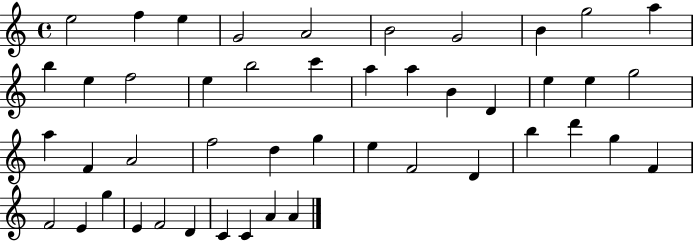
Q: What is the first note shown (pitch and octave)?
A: E5